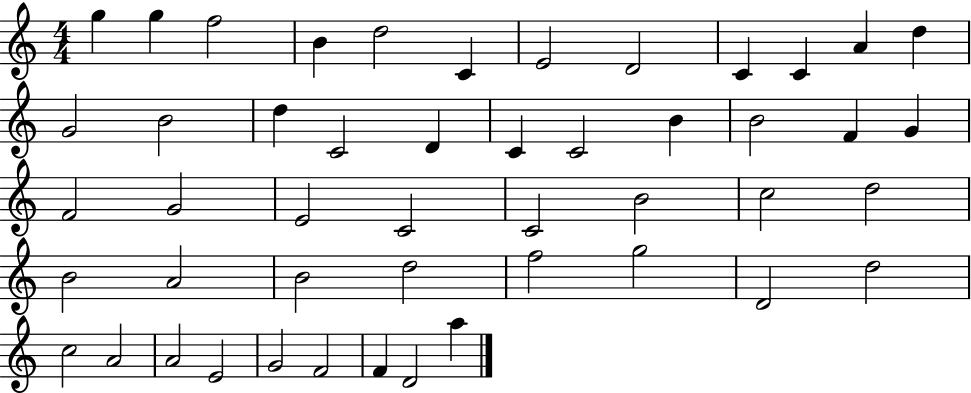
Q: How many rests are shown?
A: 0